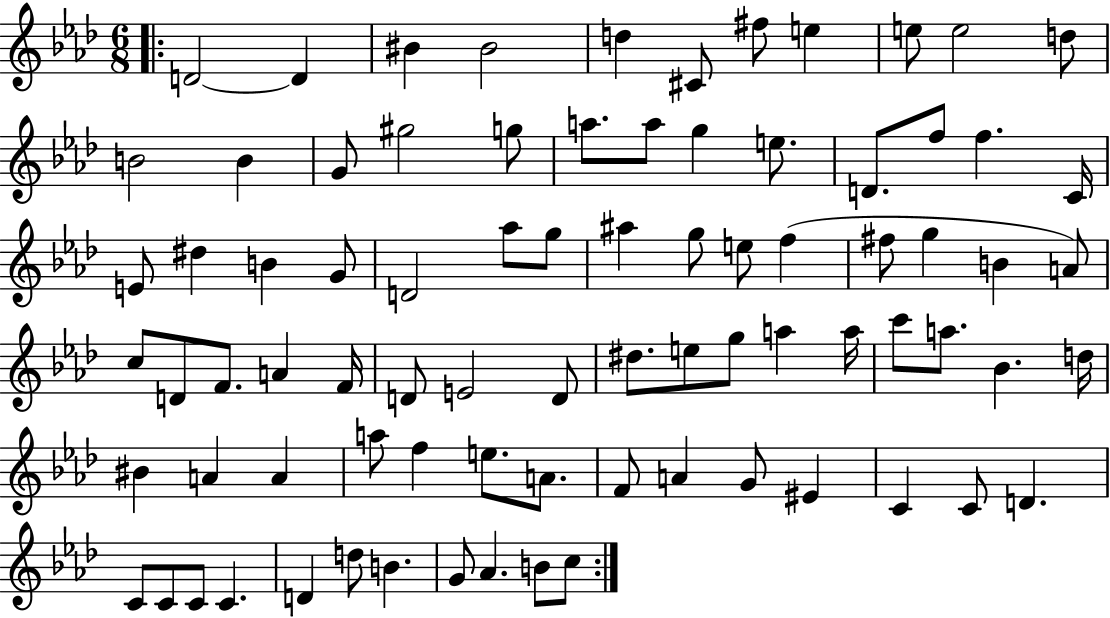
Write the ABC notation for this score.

X:1
T:
M:6/8
L:1/8
K:Ab
|: =D4- =D2 | ^B2 ^B4 | =d2 ^C ^f =e2 | =e =e4 =d |
=B4 =B2 | G ^g4 =g | =a3/2 =a g2 =e3/2 | =D3/2 f f3 C/2 |
=E ^d2 =B2 G | =D4 a g | ^a2 g =e (f2 | ^f g2 =B2 =A) |
c =D F3/2 =A2 F/2 | =D =E4 =D | ^d3/2 =e g =a2 =a/2 | c' =a3/2 B3 =d/2 |
^B2 =A2 =A2 | =a f2 =e3/2 =A3/2 | F =A2 G ^E2 | C2 C =D3 |
C C C C3 | =D2 =d =B3 | G A3 =B c :|